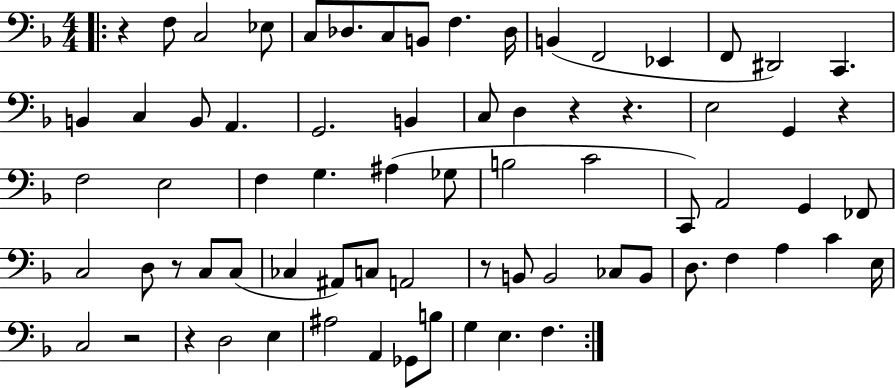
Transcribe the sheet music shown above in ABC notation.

X:1
T:
M:4/4
L:1/8
K:F clef=bass
|: z2 F, C,4 _E, | C, _D,3/2 C, =B,, F,3 _D,/2 | (=B,,2 F,,4 _E,,2 | F,, ^D,,4) C,,3 |
=B,,2 C,2 =B,, A,,3 | G,,6 =B,,2 | C, D,2 z2 z3 | E,4 G,,2 z2 |
F,4 E,4 | F,2 G,3 (^A,2 _G, | =B,4 C4 | C,,) A,,4 G,,2 _F,, |
C,4 D, z C, (C, | _C,2 ^A,,) =C, =A,,4 | z =B,, =B,,4 _C, =B,, | D,3/2 F,2 A,2 C2 E,/2 |
C,4 z4 | z2 D,4 E,2 | ^A,4 =A,,2 _G,, =B, | G,2 E,3 F,3 :|